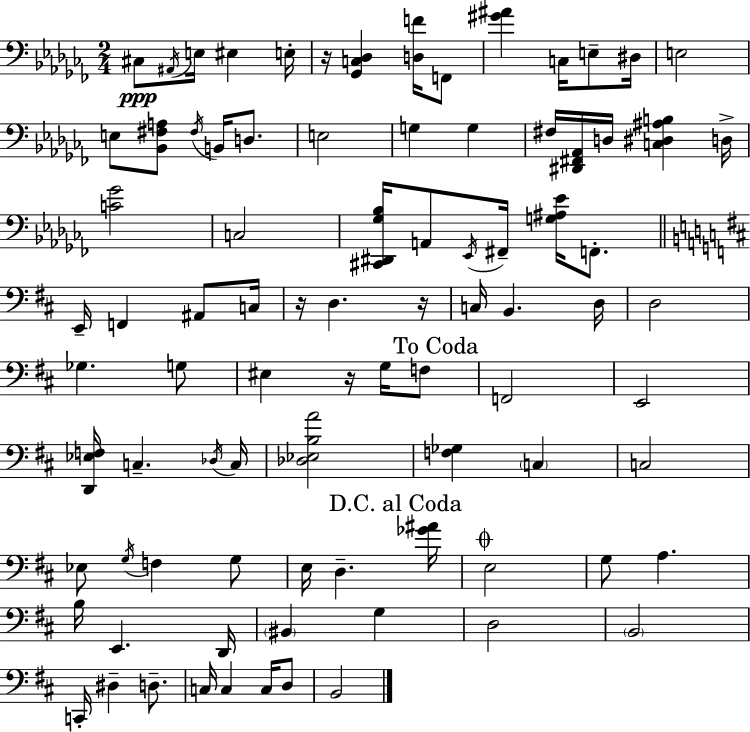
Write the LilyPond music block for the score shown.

{
  \clef bass
  \numericTimeSignature
  \time 2/4
  \key aes \minor
  cis8\ppp \acciaccatura { ais,16 } e16 eis4 e16-. | r16 <ges, c des>4 <d f'>16 f,8 | <gis' ais'>4 c16 e8-- dis16 | e2 | \break e8 <bes, fis a>8 \acciaccatura { fis16 } b,16 d8. | e2 | g4 g4 | fis16 <dis, fis, aes,>16 d16 <c dis ais b>4 d16-> | \break <c' ges'>2 | c2 | <cis, dis, ges bes>16 a,8 \acciaccatura { ees,16 } fis,16-- <g ais ees'>16 f,8.-. | \bar "||" \break \key d \major e,16-- f,4 ais,8 c16 | r16 d4. r16 | c16 b,4. d16 | d2 | \break ges4. g8 | eis4 r16 g16 f8 | \once \override Score.RehearsalMark.break-visibility = #begin-of-line-invisible \once \override Score.RehearsalMark.self-alignment-X = #RIGHT \mark "To Coda" f,2 | e,2 | \break <d, ees f>16 c4.-- \acciaccatura { des16 } c16 | <des ees b a'>2 | <f ges>4 \parenthesize c4 | c2 | \break ees8 \acciaccatura { g16 } f4 g8 | e16 d4.-- <ges' ais'>16 | \once \override Score.RehearsalMark.break-visibility = #begin-of-line-invisible \once \override Score.RehearsalMark.self-alignment-X = #RIGHT \mark "D.C. al Coda" <>^\markup { \musicglyph "scripts.coda" } e2 | g8 a4. | \break b16 e,4. d,16 | \parenthesize bis,4 g4 | d2 | \parenthesize b,2 | \break c,16-. dis4-- d8.-- | c16 c4 c16 d8 | b,2 | \bar "|."
}